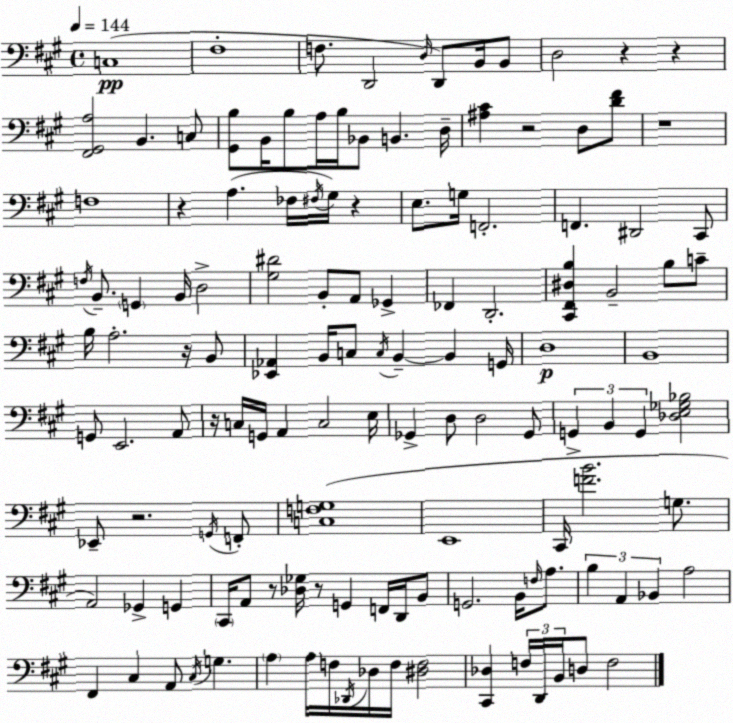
X:1
T:
M:C
L:1/8
Q:1/4=144
K:A clef=bass
(!pp!=C,8 | .F,8 | =F,3/2 D,,4 {D,/2} D,,) B,,/2 B,, | D,4 z2 z2 |
[F,,G,,A,]4 B,,3 =C, | [G,,B,] B,,/2 B, A,/2 B,/2 _B,, =B,,3 !tenuto!D,/2 | [^A,C]2 z4 D, [DF] | z8 |
=F,8 | z2 (A,3 _F,/2 {/^F,/2} G,/2) z2 | E,3/2 =G,/2 .=F,,6 | =F,,3 ^D,,4 C,, |
{/=F,/2} !tenuto!B,,3/2 =G,,2 B,,/2 !accent!D,4 | [G,^D]4 .B,, A,, !accent!_G,,2 | _F,,2 .D,,6 | [C,,F,,^D,B,]2 !tenuto!B,,4 B, !tenuto!=C |
B,/2 .A,6 z/2 B,, | [_E,,_A,,]2 B,,/2 =C, {/=C,/2} !tenuto!B,,2- B,,2 =G,,/2 | !p!D,8 | B,,8 |
=G,, E,,6 A,, | z/2 =C,/2 =G,,/2 A,,2 =C,4 E,/2 | !accent!_G,,2 D, D,4 _G,, | (3!accent!=G,,2 B,,2 =G,,2 [_D,E,_G,_B,]4 |
!tenuto!_E,, z6 {/=G,,/2} .=F,, | ([=C,=F,=G,]8 | E,,8 | C,,/2 [=FB]6 =G,3/2 |
A,,4) !accent!_G,,2 =G,,2 | C,,/2 A,, z [_D,_G,]/2 z =G,,2 =F,,/2 =D,,/2 B,, | =G,,6 B,,/2 {=F,/2} A,3/2 | (3B,2 A,,2 _B,,2 A,4 |
F,,2 C,2 A,, {/C,/2} =G,3 | A,2 A,/2 =F,/2 {/_D,,/2} _D,/2 =F,/2 [^D,=F,]4 | [C,,_D,]2 (3=F,/2 =D,,/2 B,,/2 =D, =F,4 |]